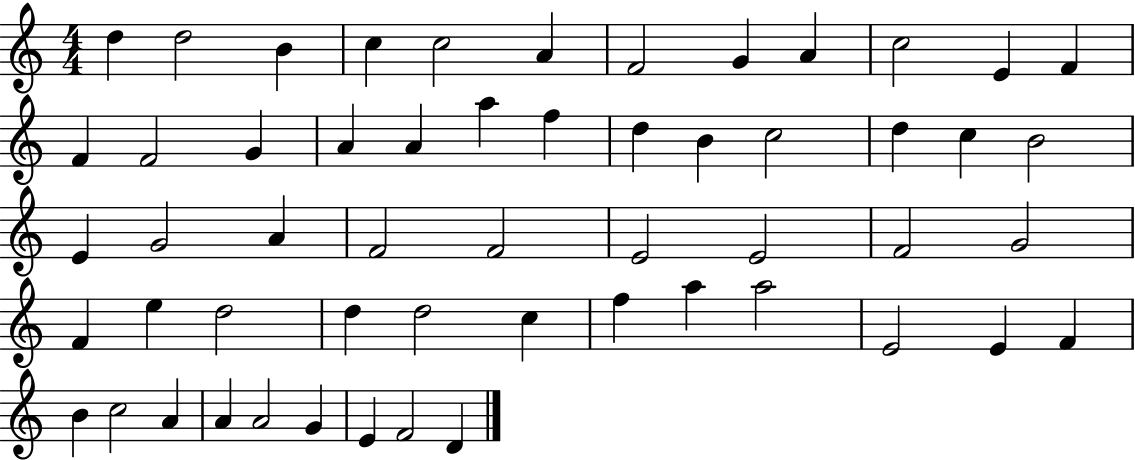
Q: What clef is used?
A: treble